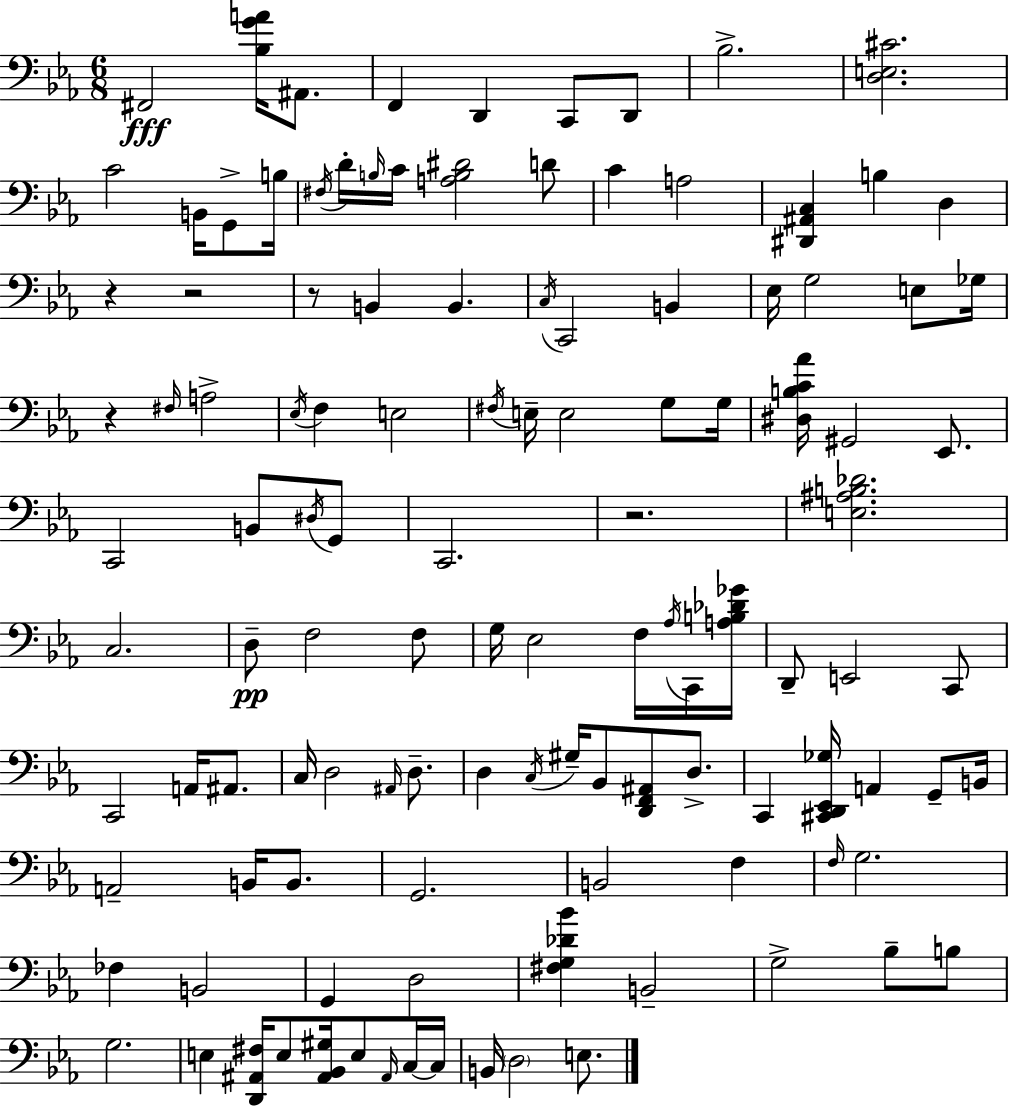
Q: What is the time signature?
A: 6/8